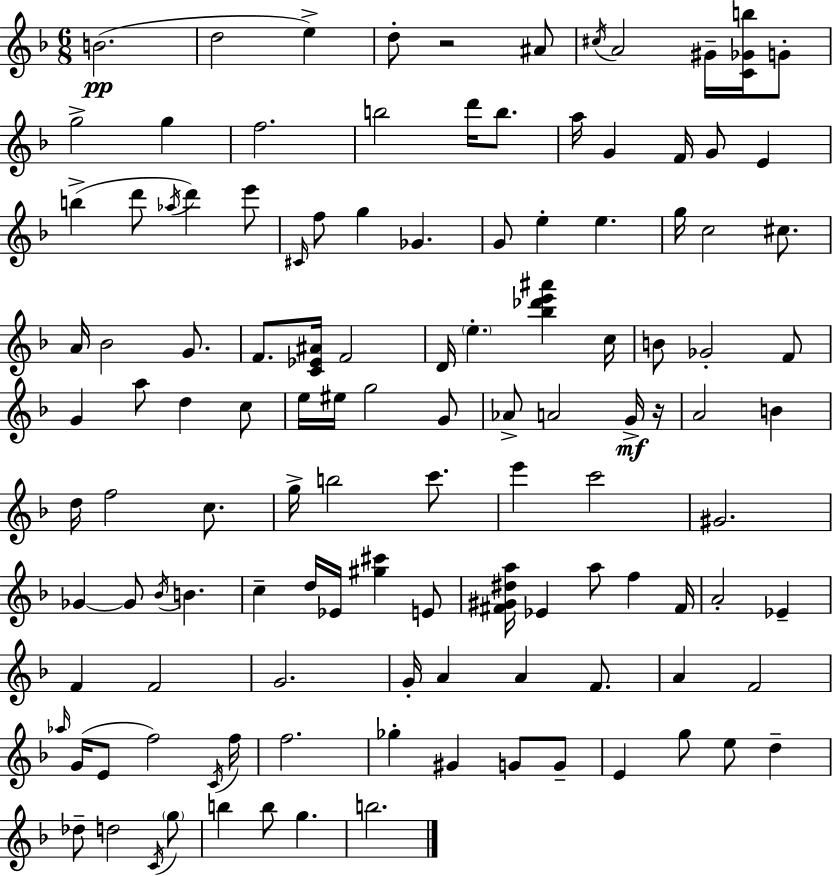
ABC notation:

X:1
T:
M:6/8
L:1/8
K:Dm
(!pp!=B6 | d4 !accent!e2) | .d z4 ^A | {/^c/2} A4 !tenuto!^G/2 [=C_G=b]/2 .=G |
!accent!g4 g2 | f6 | =b4 d'/2 =b3/2 | a/2 G2 F/2 G E2 |
(!accent!=b2 d' {/_a/2} d'2) e' | {^C/2} f g2 _G3 | G .e2 e3 | g/2 c4 ^c3/2 |
A/2 B4 G3/2 | F3/2 [C_E^A]/2 F4 | D/2 .e3 [b_d'e'^a']2 c/2 | =B ._G4 F |
G2 a d2 c | e/2 ^e/2 g4 G | !accent!_A =A4 !mf!!accent!G/2 z/2 | A4 =B2 |
d/2 f4 c3/2 | !accent!g/2 =b4 c'3/2 | e'2 c'4 | ^G6 |
_G2- _G {/B/2} =B3 | !tenuto!c2 d/2 _E/2 [^g^c']2 =E | [^F^G^da]/2 _E2 a =f2 ^F/2 | .A4 !tenuto!_E2 |
F2 F4 | G6 | .G/2 A2 A2 F3/2 | A2 F4 |
{_a/2} (G/2 E f4) {/C/2} f/2 | f6 | ._g2 ^G2 =G !tenuto!=G | E2 g e !tenuto!d2 |
!tenuto!_d =d4 {/C/2} g | =b2 =b g3 | =b6 |]